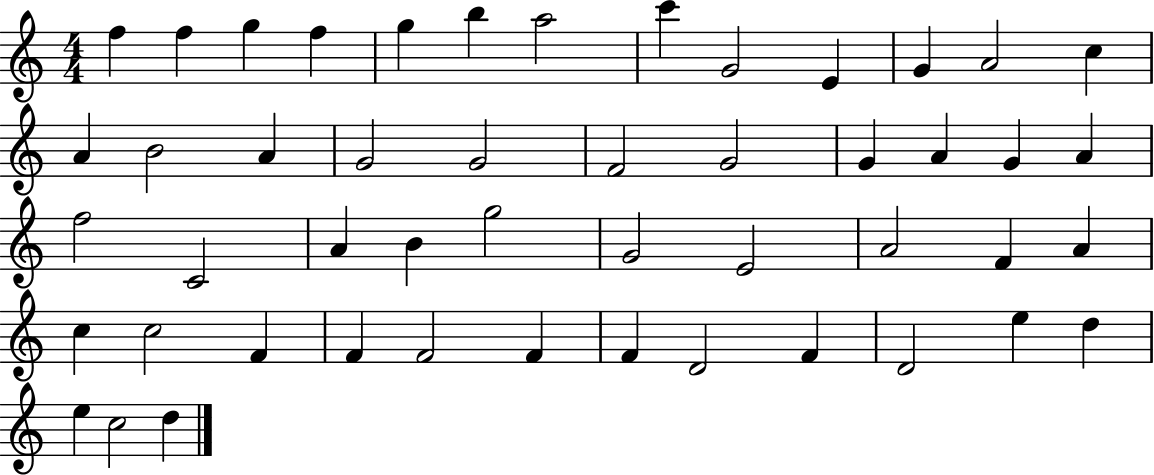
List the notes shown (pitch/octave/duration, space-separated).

F5/q F5/q G5/q F5/q G5/q B5/q A5/h C6/q G4/h E4/q G4/q A4/h C5/q A4/q B4/h A4/q G4/h G4/h F4/h G4/h G4/q A4/q G4/q A4/q F5/h C4/h A4/q B4/q G5/h G4/h E4/h A4/h F4/q A4/q C5/q C5/h F4/q F4/q F4/h F4/q F4/q D4/h F4/q D4/h E5/q D5/q E5/q C5/h D5/q